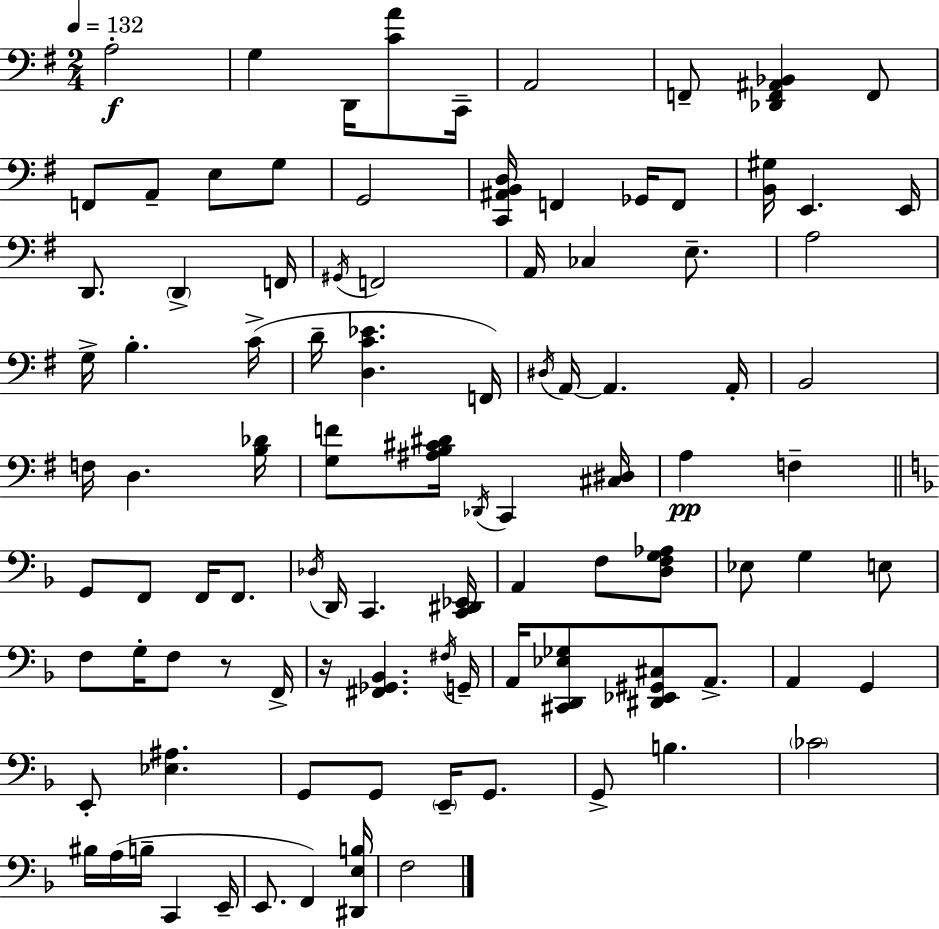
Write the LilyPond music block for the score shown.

{
  \clef bass
  \numericTimeSignature
  \time 2/4
  \key e \minor
  \tempo 4 = 132
  a2-.\f | g4 d,16 <c' a'>8 c,16-- | a,2 | f,8-- <des, f, ais, bes,>4 f,8 | \break f,8 a,8-- e8 g8 | g,2 | <c, ais, b, d>16 f,4 ges,16 f,8 | <b, gis>16 e,4. e,16 | \break d,8. \parenthesize d,4-> f,16 | \acciaccatura { gis,16 } f,2 | a,16 ces4 e8.-- | a2 | \break g16-> b4.-. c'16->( | d'16-- <d c' ees'>4. f,16) | \acciaccatura { dis16 } a,16~ a,4. a,16-. | b,2 | \break f16 d4. <b des'>16 | <g f'>8 <ais b cis' dis'>16 \acciaccatura { des,16 } c,4 <cis dis>16 | a4\pp f4-- | \bar "||" \break \key d \minor g,8 f,8 f,16 f,8. | \acciaccatura { des16 } d,16 c,4. <c, dis, ees,>16 | a,4 f8 <d f g aes>8 | ees8 g4 e8 | \break f8 g16-. f8 r8 f,16-> | r16 <fis, ges, bes,>4. \acciaccatura { fis16 } g,16-- | a,16 <cis, d, ees ges>8 <dis, ees, gis, cis>8 a,8.-> | a,4 g,4 | \break e,8-. <ees ais>4. | g,8 g,8 \parenthesize e,16-- g,8. | g,8-> b4. | \parenthesize ces'2 | \break bis16 a16( b16-- c,4 e,16-- | e,8. f,4) <dis, e b>16 | f2 | \bar "|."
}